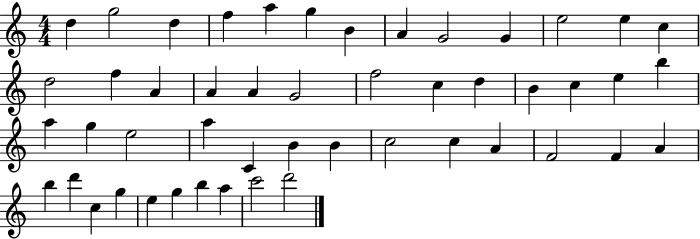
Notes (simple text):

D5/q G5/h D5/q F5/q A5/q G5/q B4/q A4/q G4/h G4/q E5/h E5/q C5/q D5/h F5/q A4/q A4/q A4/q G4/h F5/h C5/q D5/q B4/q C5/q E5/q B5/q A5/q G5/q E5/h A5/q C4/q B4/q B4/q C5/h C5/q A4/q F4/h F4/q A4/q B5/q D6/q C5/q G5/q E5/q G5/q B5/q A5/q C6/h D6/h